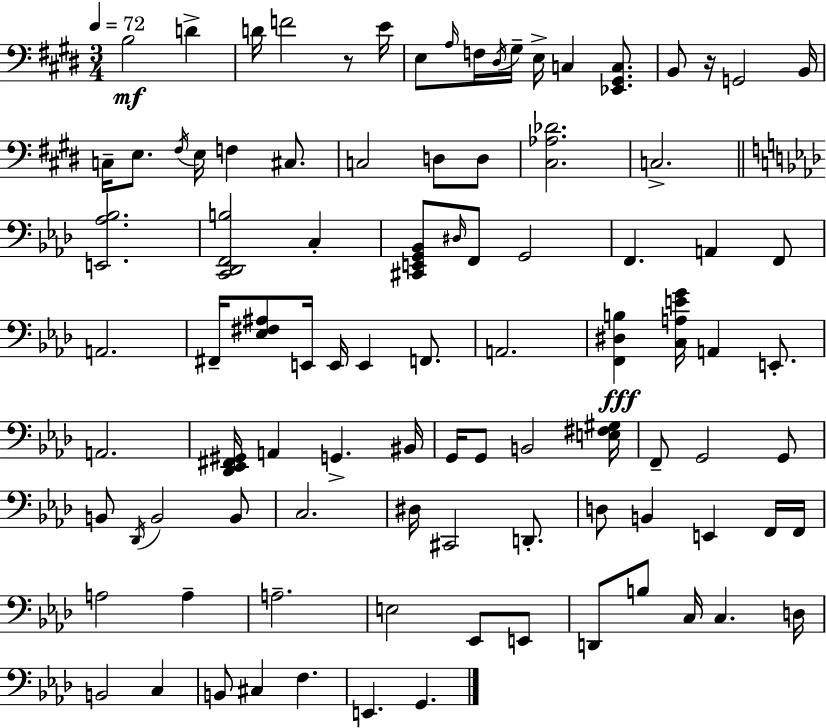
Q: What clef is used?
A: bass